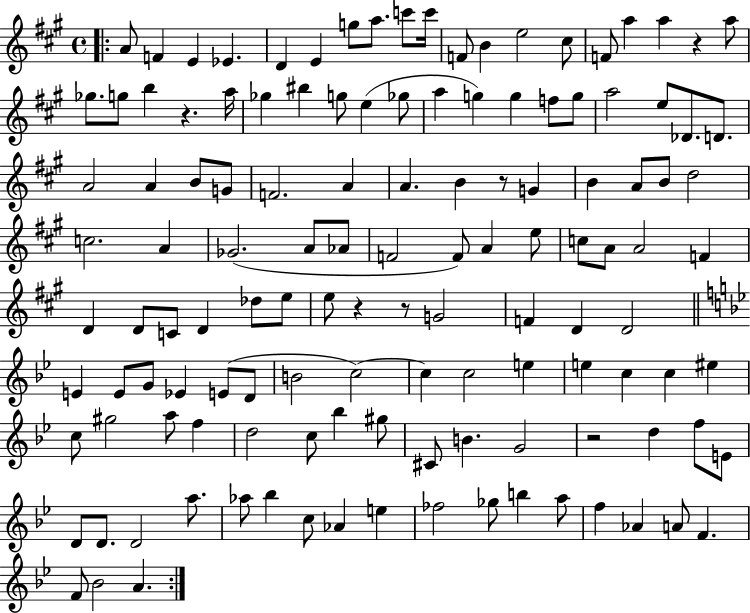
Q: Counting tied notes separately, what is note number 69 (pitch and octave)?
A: E5